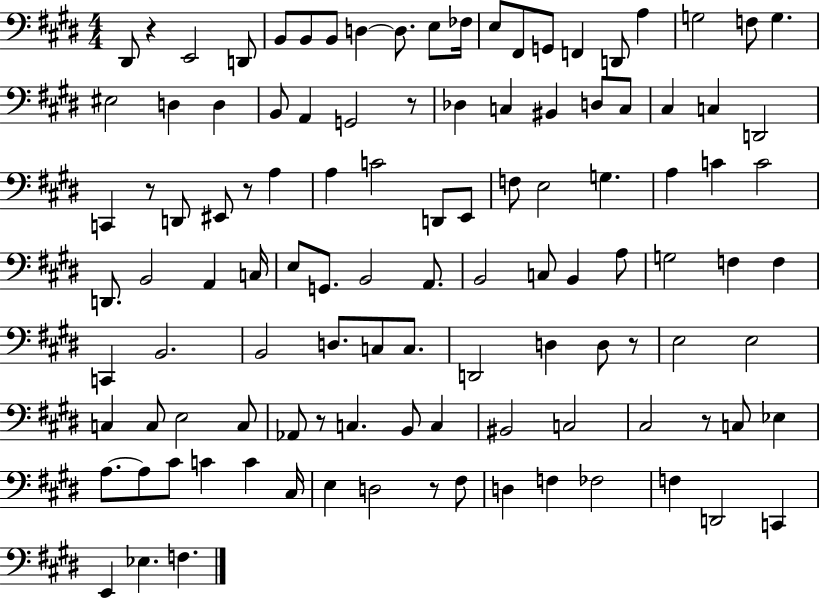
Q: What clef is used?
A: bass